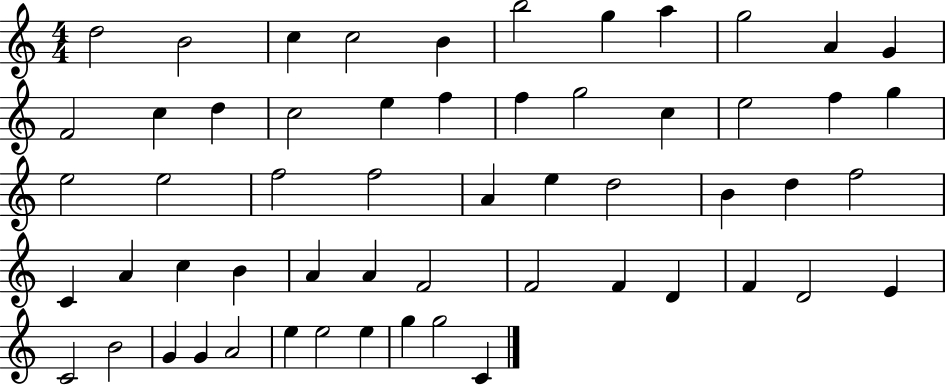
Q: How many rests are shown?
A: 0